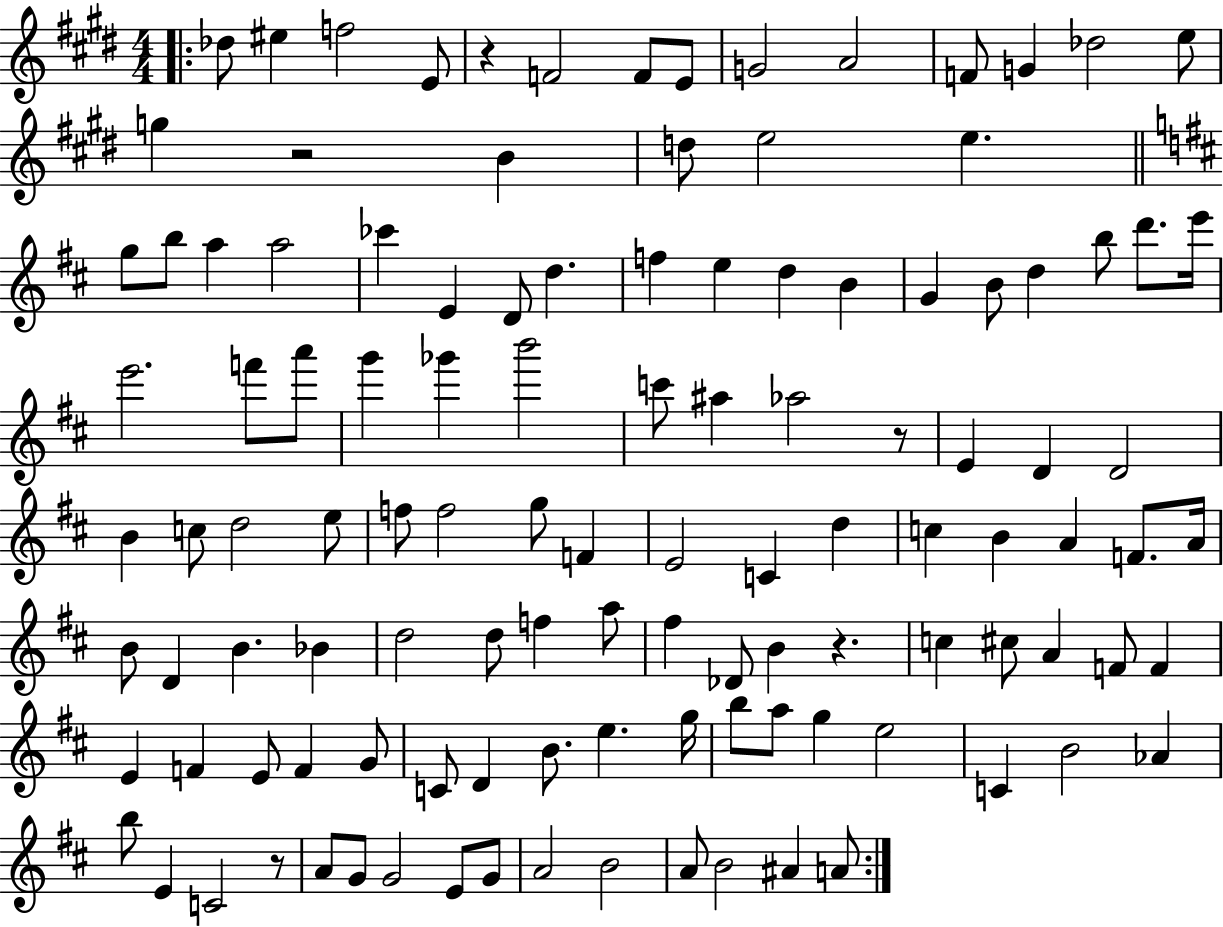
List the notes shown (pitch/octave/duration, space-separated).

Db5/e E#5/q F5/h E4/e R/q F4/h F4/e E4/e G4/h A4/h F4/e G4/q Db5/h E5/e G5/q R/h B4/q D5/e E5/h E5/q. G5/e B5/e A5/q A5/h Cb6/q E4/q D4/e D5/q. F5/q E5/q D5/q B4/q G4/q B4/e D5/q B5/e D6/e. E6/s E6/h. F6/e A6/e G6/q Gb6/q B6/h C6/e A#5/q Ab5/h R/e E4/q D4/q D4/h B4/q C5/e D5/h E5/e F5/e F5/h G5/e F4/q E4/h C4/q D5/q C5/q B4/q A4/q F4/e. A4/s B4/e D4/q B4/q. Bb4/q D5/h D5/e F5/q A5/e F#5/q Db4/e B4/q R/q. C5/q C#5/e A4/q F4/e F4/q E4/q F4/q E4/e F4/q G4/e C4/e D4/q B4/e. E5/q. G5/s B5/e A5/e G5/q E5/h C4/q B4/h Ab4/q B5/e E4/q C4/h R/e A4/e G4/e G4/h E4/e G4/e A4/h B4/h A4/e B4/h A#4/q A4/e